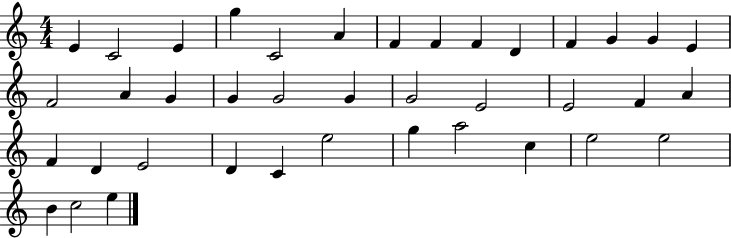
{
  \clef treble
  \numericTimeSignature
  \time 4/4
  \key c \major
  e'4 c'2 e'4 | g''4 c'2 a'4 | f'4 f'4 f'4 d'4 | f'4 g'4 g'4 e'4 | \break f'2 a'4 g'4 | g'4 g'2 g'4 | g'2 e'2 | e'2 f'4 a'4 | \break f'4 d'4 e'2 | d'4 c'4 e''2 | g''4 a''2 c''4 | e''2 e''2 | \break b'4 c''2 e''4 | \bar "|."
}